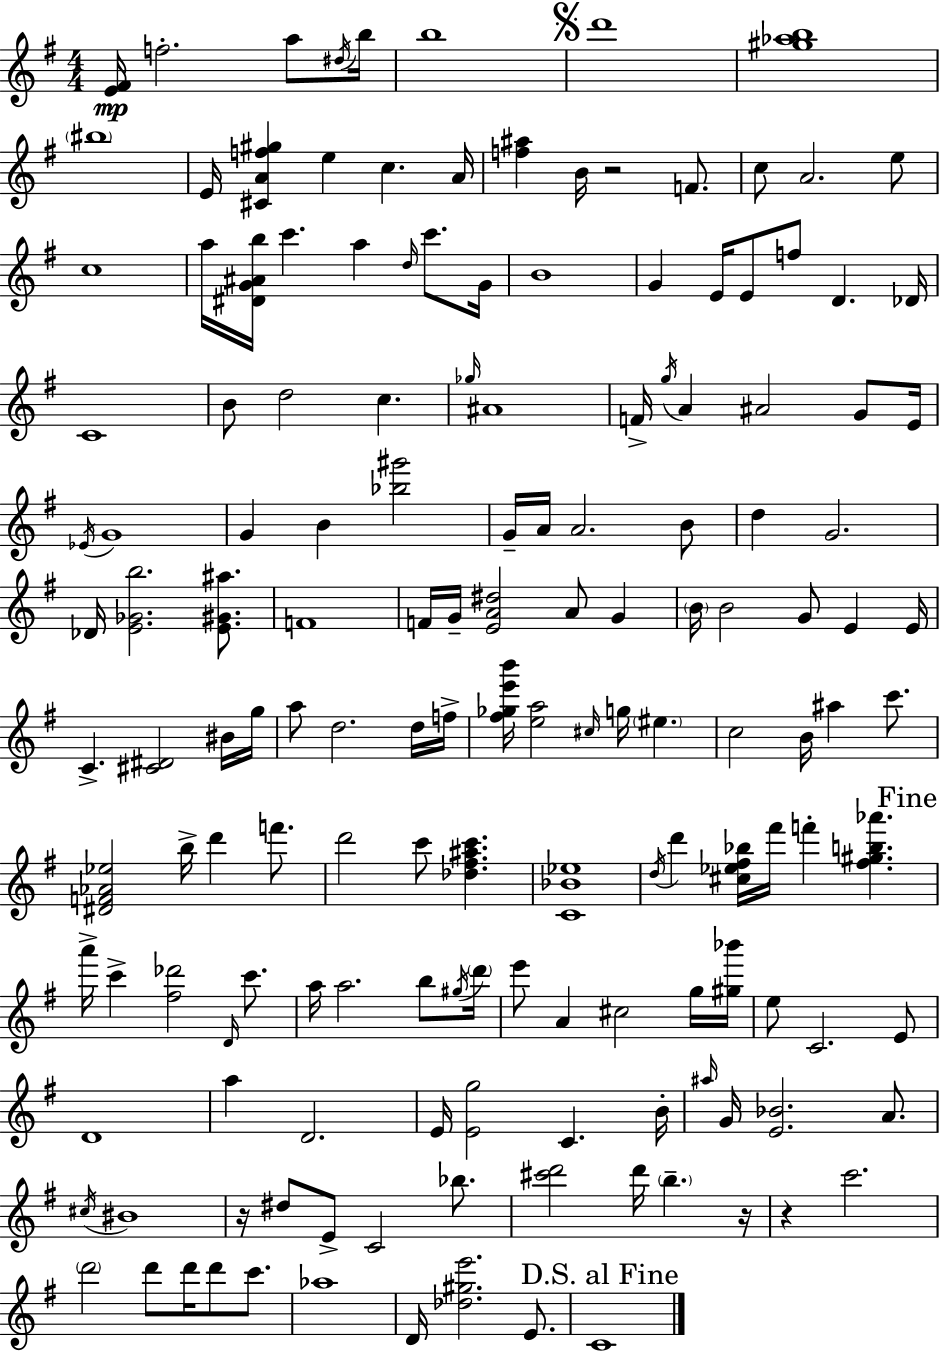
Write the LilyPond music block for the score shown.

{
  \clef treble
  \numericTimeSignature
  \time 4/4
  \key g \major
  <e' fis'>16\mp f''2.-. a''8 \acciaccatura { dis''16 } b''16 | b''1 | \mark \markup { \musicglyph "scripts.segno" } d'''1 | <gis'' aes'' b''>1 | \break \parenthesize bis''1 | e'16 <cis' a' f'' gis''>4 e''4 c''4. a'16 | <f'' ais''>4 b'16 r2 f'8. | c''8 a'2. e''8 | \break c''1 | a''16 <dis' g' ais' b''>16 c'''4. a''4 \grace { d''16 } c'''8. g'16 | b'1 | g'4 e'16 e'8 f''8 d'4. des'16 | \break c'1 | b'8 d''2 c''4. | \grace { ges''16 } ais'1 | f'16-> \acciaccatura { g''16 } a'4 ais'2 g'8 e'16 | \break \acciaccatura { ees'16 } g'1 | g'4 b'4 <bes'' gis'''>2 | g'16-- a'16 a'2. b'8 | d''4 g'2. | \break des'16 <e' ges' b''>2. <e' gis' ais''>8. | f'1 | f'16 g'16-- <e' a' dis''>2 a'8 g'4 | \parenthesize b'16 b'2 g'8 e'4 e'16 | \break c'4.-> <cis' dis'>2 bis'16 g''16 | a''8 d''2. d''16 f''16-> | <fis'' ges'' e''' b'''>16 <e'' a''>2 \grace { cis''16 } g''16 \parenthesize eis''4. | c''2 b'16 ais''4 c'''8. | \break <dis' f' aes' ees''>2 b''16-> d'''4 f'''8. | d'''2 c'''8 <des'' fis'' ais'' c'''>4. | <c' bes' ees''>1 | \acciaccatura { d''16 } d'''4 <cis'' ees'' fis'' bes''>16 fis'''16 f'''4-. <fis'' gis'' b'' aes'''>4. | \break \once \override Score.RehearsalMark.break-visibility = #begin-of-line-invisible \once \override Score.RehearsalMark.self-alignment-X = #RIGHT \mark "Fine" a'''16-> c'''4-> <fis'' des'''>2 \grace { d'16 } c'''8. | a''16 a''2. b''8 \acciaccatura { gis''16 } \parenthesize d'''16 | e'''8 a'4 cis''2 g''16 <gis'' bes'''>16 | e''8 c'2. e'8 | \break d'1 | a''4 d'2. | e'16 <e' g''>2 c'4. b'16-. | \grace { ais''16 } g'16 <e' bes'>2. a'8. | \break \acciaccatura { cis''16 } bis'1 | r16 dis''8 e'8-> c'2 bes''8. | <cis''' d'''>2 d'''16 \parenthesize b''4.-- r16 | r4 c'''2. | \break \parenthesize d'''2 d'''8 d'''16 d'''8 c'''8. | aes''1 | d'16 <des'' gis'' e'''>2. e'8. | c'1 | \break \once \override Score.RehearsalMark.break-visibility = #begin-of-line-invisible \once \override Score.RehearsalMark.self-alignment-X = #RIGHT \mark "D.S. al Fine" \bar "|."
}